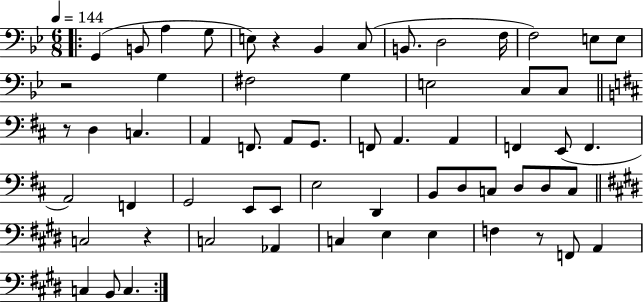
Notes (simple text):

G2/q B2/e A3/q G3/e E3/e R/q Bb2/q C3/e B2/e. D3/h F3/s F3/h E3/e E3/e R/h G3/q F#3/h G3/q E3/h C3/e C3/e R/e D3/q C3/q. A2/q F2/e. A2/e G2/e. F2/e A2/q. A2/q F2/q E2/e F2/q. A2/h F2/q G2/h E2/e E2/e E3/h D2/q B2/e D3/e C3/e D3/e D3/e C3/e C3/h R/q C3/h Ab2/q C3/q E3/q E3/q F3/q R/e F2/e A2/q C3/q B2/e C3/q.